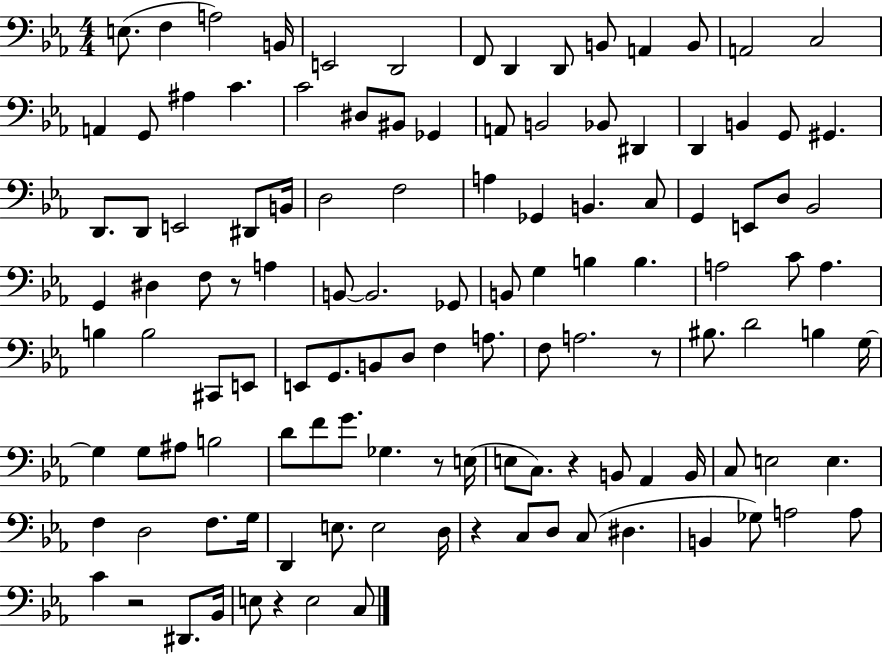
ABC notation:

X:1
T:
M:4/4
L:1/8
K:Eb clef=bass
(=E,3/2 F,2 =A,4) =B,,/2 | =E,,4 D,,4 | F,, D,,2 D,, =B,, =A,,2 =B,, | =A,,4 C,4 |
=A,,2 G,, ^A,2 C3 | C4 ^D, ^B,, _G,,2 | =A,, =B,,4 _B,, ^D,,2 | D,,2 =B,,2 G,, ^G,,3 |
D,,3/2 D,, =E,,4 ^D,, =B,,/2 | D,4 F,4 | =A,2 _G,,2 =B,,3 C, | G,,2 =E,, D, B,,4 |
G,,2 ^D,2 F, z =A,2 | =B,,- =B,,6 _G,, | =B,, G,2 =B,2 =B,3 | =A,4 C =A,3 |
=B,2 =B,4 ^C,, =E,, | =E,, G,,3/2 =B,, D, F,2 =A,3/2 | F, =A,6 z | ^B,3/2 D4 =B,2 G,/2- |
G,2 G, ^A, =B,4 | D F G3/2 _G,3 z (=E,/2 | =E, C,3/2) z2 =B,, A,,2 =B,,/2 | C, =E,4 =E,3 |
F,2 D,4 F,3/2 G,/2 | D,,2 =E,3/2 =E,4 D,/2 | z2 C, D, (C, ^D,3 | =B,,2 _G,) =A,4 =A, |
C2 z4 ^D,,3/2 B,,/2 | =E, z2 =E,4 C, |]